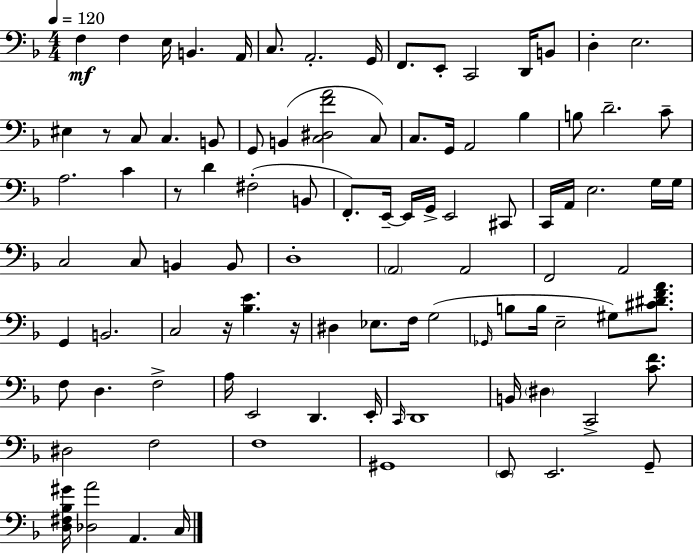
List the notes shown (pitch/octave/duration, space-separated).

F3/q F3/q E3/s B2/q. A2/s C3/e. A2/h. G2/s F2/e. E2/e C2/h D2/s B2/e D3/q E3/h. E#3/q R/e C3/e C3/q. B2/e G2/e B2/q [C3,D#3,F4,A4]/h C3/e C3/e. G2/s A2/h Bb3/q B3/e D4/h. C4/e A3/h. C4/q R/e D4/q F#3/h B2/e F2/e. E2/s E2/s G2/s E2/h C#2/e C2/s A2/s E3/h. G3/s G3/s C3/h C3/e B2/q B2/e D3/w A2/h A2/h F2/h A2/h G2/q B2/h. C3/h R/s [Bb3,E4]/q. R/s D#3/q Eb3/e. F3/s G3/h {Gb2/s} B3/e B3/s E3/h G#3/e [C#4,D#4,F4,A4]/e. F3/e D3/q. F3/h A3/s E2/h D2/q. E2/s {C2/s} D2/w B2/s D#3/q C2/h [C4,F4]/e. D#3/h F3/h F3/w G#2/w E2/e E2/h. G2/e [D3,F#3,Bb3,G#4]/s [Db3,A4]/h A2/q. C3/s